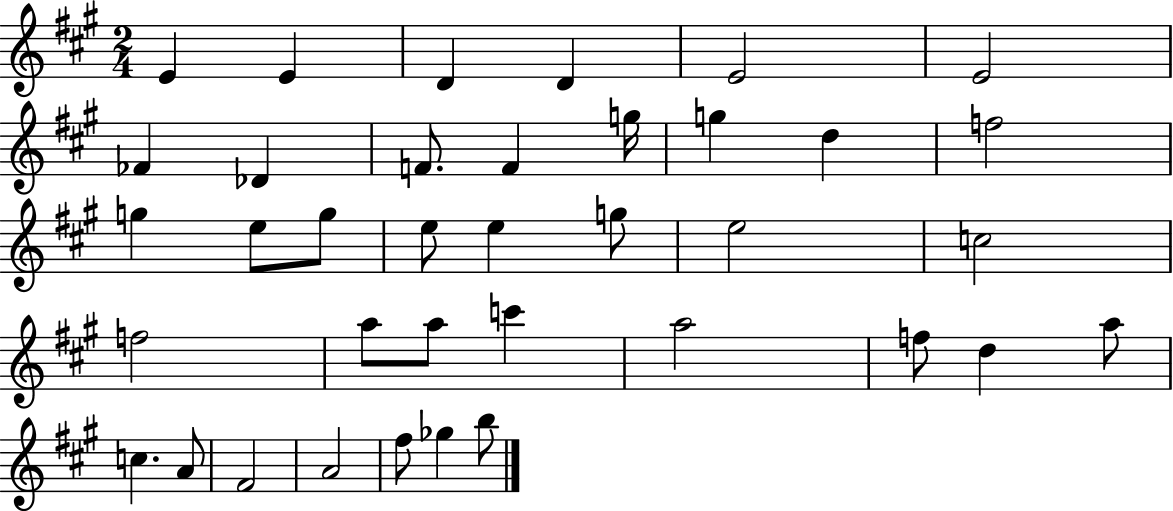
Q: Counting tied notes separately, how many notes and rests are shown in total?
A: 37